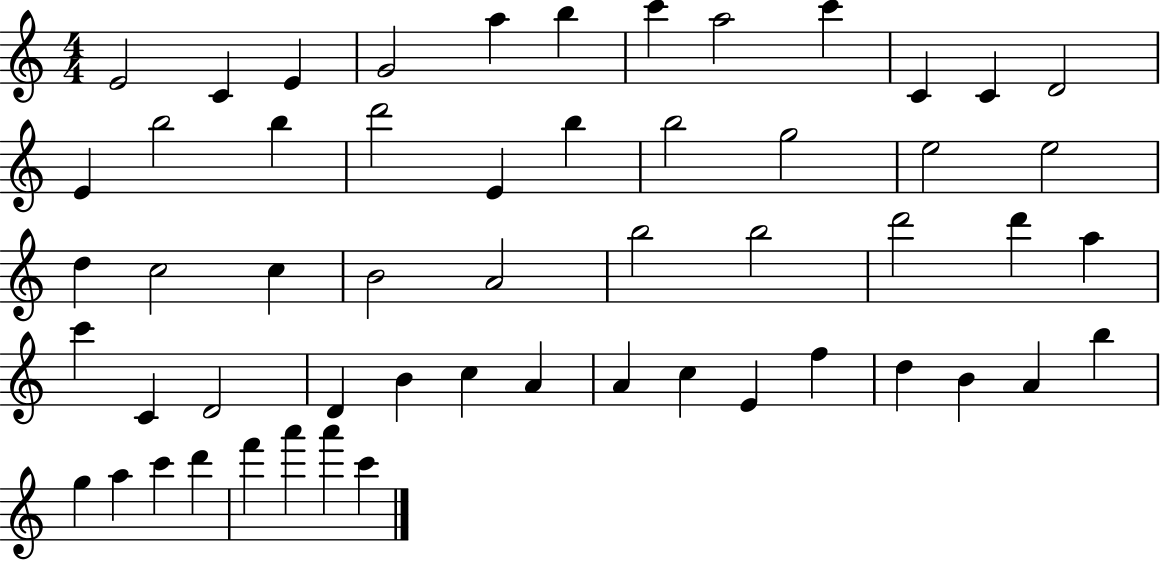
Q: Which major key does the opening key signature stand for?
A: C major